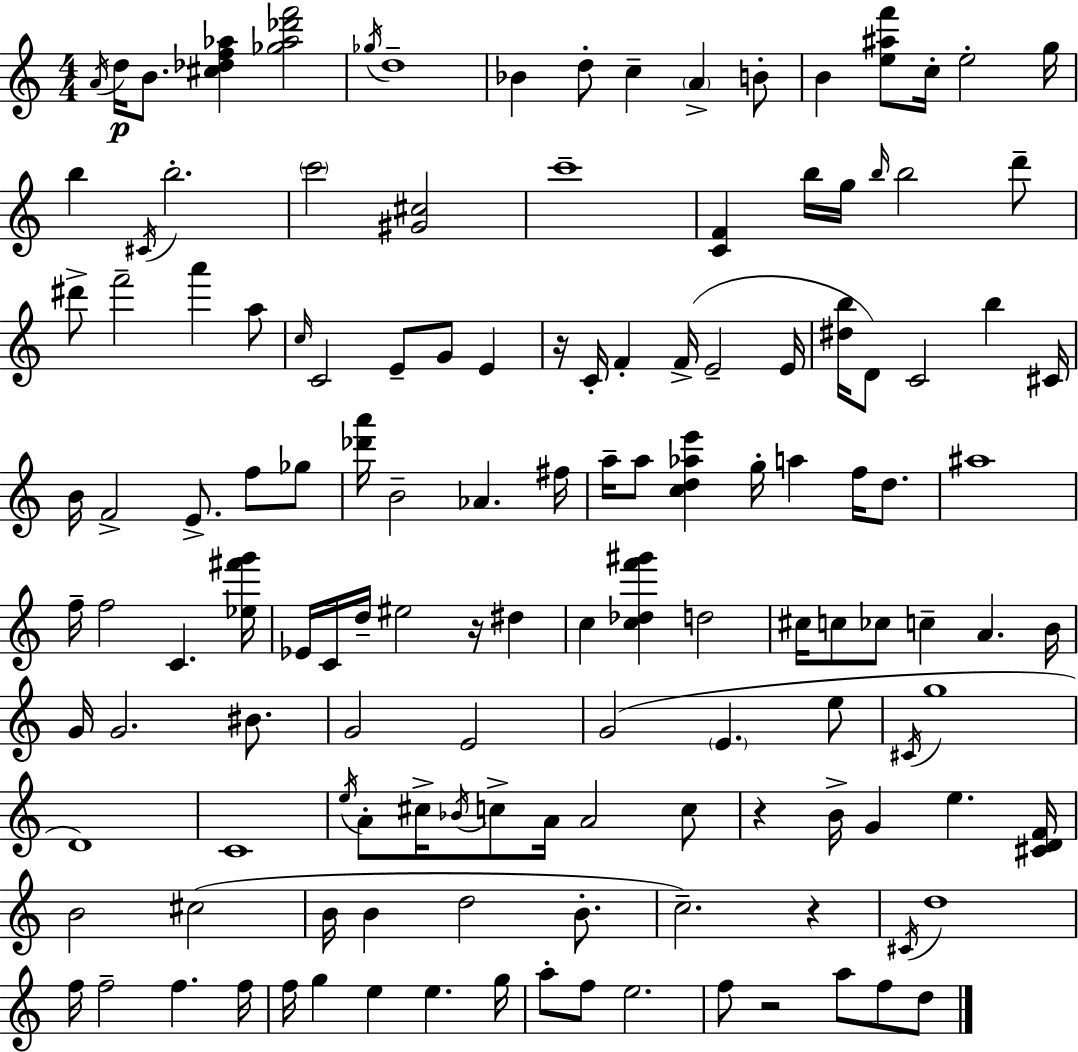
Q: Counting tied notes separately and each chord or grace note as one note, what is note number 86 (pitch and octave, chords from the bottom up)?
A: B#4